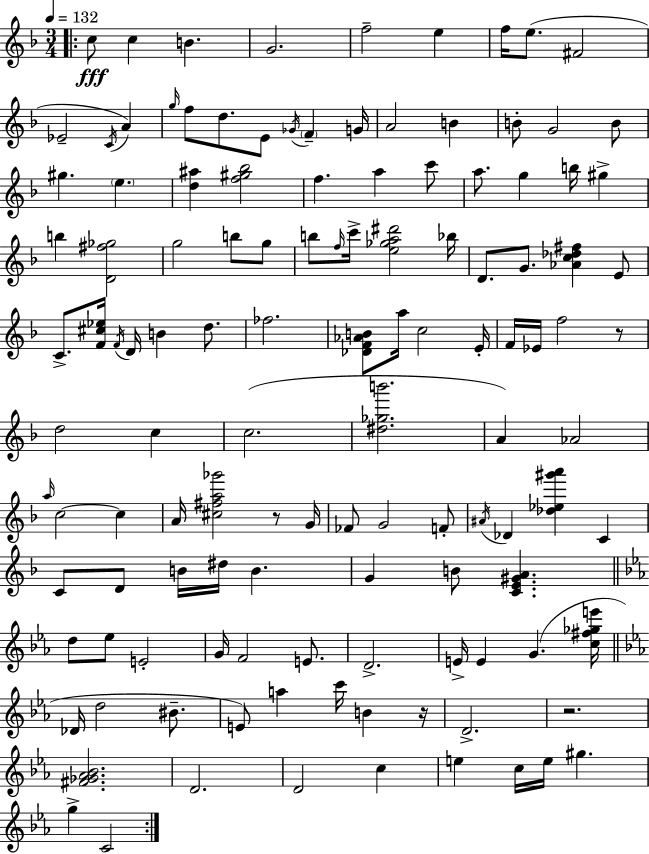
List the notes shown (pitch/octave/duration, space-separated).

C5/e C5/q B4/q. G4/h. F5/h E5/q F5/s E5/e. F#4/h Eb4/h {C4/s} A4/q {G5/s} F5/e D5/e. E4/e {Gb4/s} F4/q G4/s A4/h B4/q B4/e G4/h B4/e G#5/q. E5/q. [D5,A#5]/q [F5,G#5,Bb5]/h F5/q. A5/q C6/e A5/e. G5/q B5/s G#5/q B5/q [D4,F#5,Gb5]/h G5/h B5/e G5/e B5/e {F5/s} C6/s [E5,Gb5,A5,D#6]/h Bb5/s D4/e. G4/e. [Ab4,C5,Db5,F#5]/q E4/e C4/e. [F4,C#5,Eb5]/s {F4/s} D4/s B4/q D5/e. Fb5/h. [Db4,F4,Ab4,B4]/e A5/s C5/h E4/s F4/s Eb4/s F5/h R/e D5/h C5/q C5/h. [D#5,Gb5,B6]/h. A4/q Ab4/h {A5/s} C5/h C5/q A4/s [C#5,F#5,A5,Gb6]/h R/e G4/s Fb4/e G4/h F4/e {A#4/s} Db4/q [Db5,Eb5,G#6,A6]/q C4/q C4/e D4/e B4/s D#5/s B4/q. G4/q B4/e [C4,E4,G#4,A4]/q. D5/e Eb5/e E4/h G4/s F4/h E4/e. D4/h. E4/s E4/q G4/q. [C5,F#5,Gb5,E6]/s Db4/s D5/h B#4/e. E4/e A5/q C6/s B4/q R/s D4/h. R/h. [F#4,Gb4,Ab4,Bb4]/h. D4/h. D4/h C5/q E5/q C5/s E5/s G#5/q. G5/q C4/h